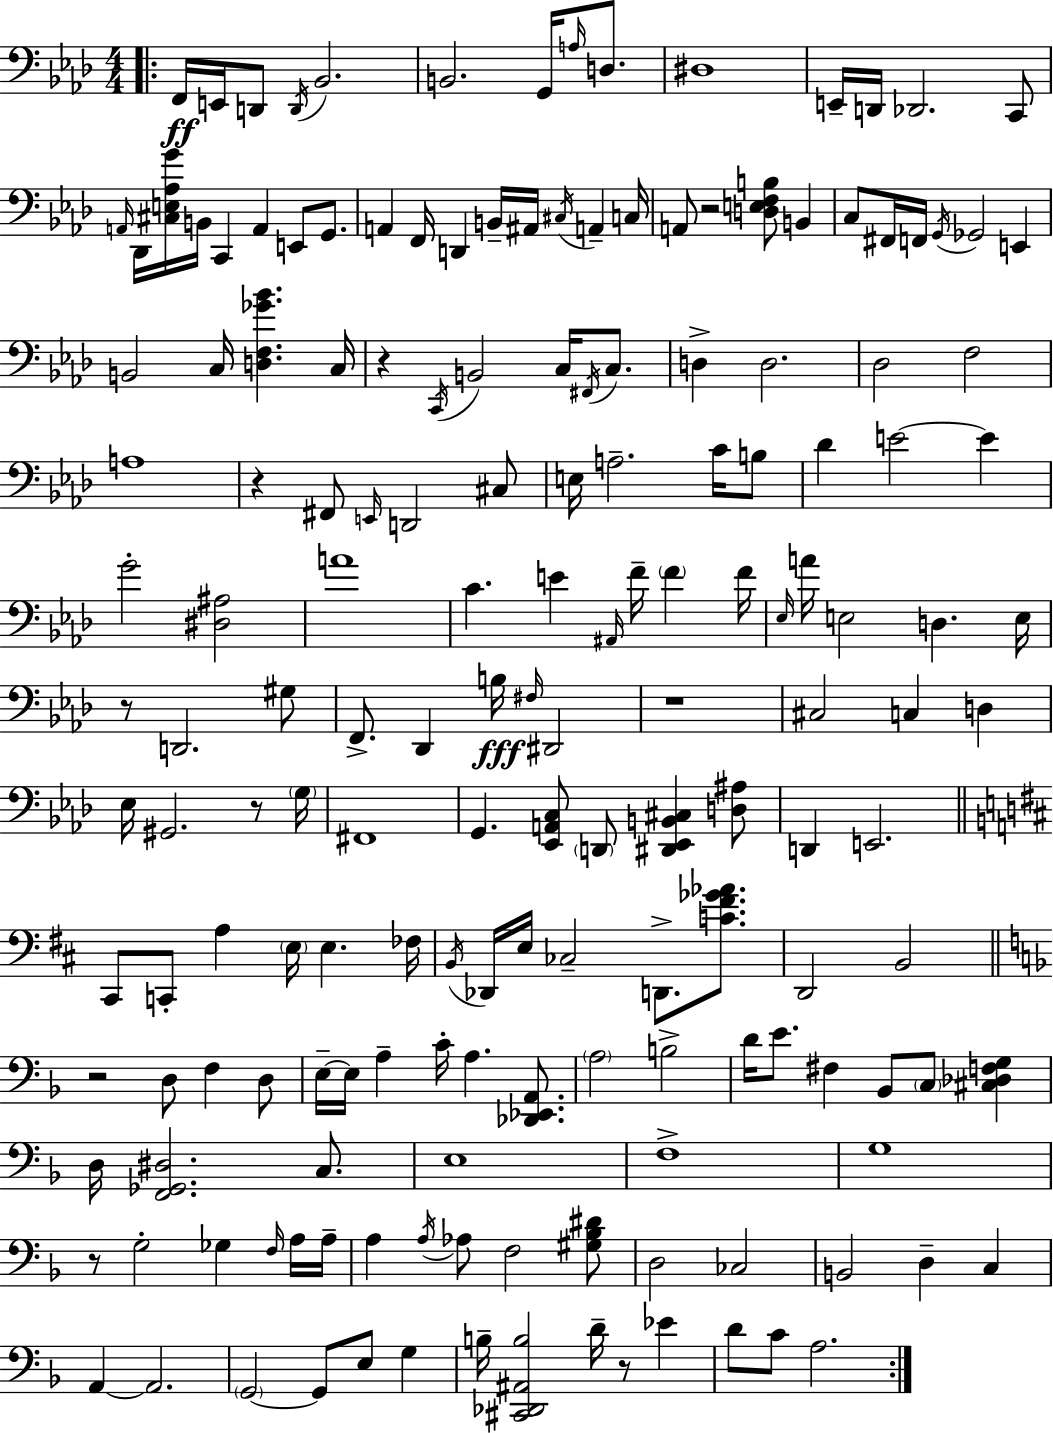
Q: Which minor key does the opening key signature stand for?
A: F minor